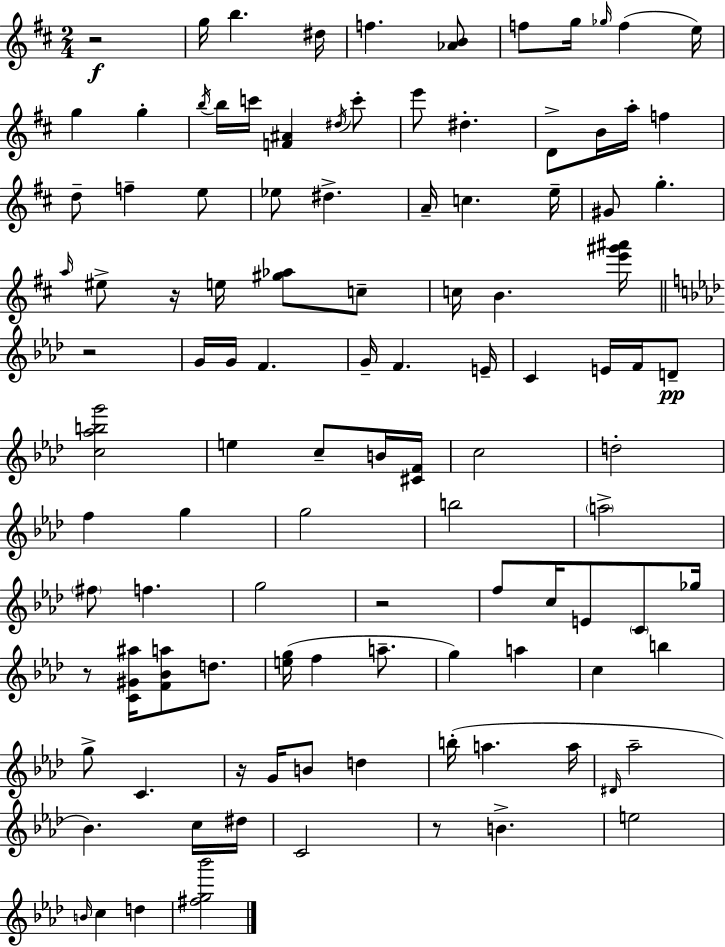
X:1
T:
M:2/4
L:1/8
K:D
!f!z4 | g/2 b3 ^d/2 | =f3 [_AB] | =f g/2 {_g/2} (=f2 e/2) |
g2 .g2 | {/b/2} b/2 =c'/2 [=F^A]2 {/^d/2} .=c' | e' .^d3 | !accent!D B/2 .a/2 =f2 |
!tenuto!d !tenuto!=f2 e | _e !accent!^d3 | !tenuto!A/2 =c3 !tenuto!e/2 | ^G .=g3 |
{a/2} !accent!^e z/2 =e/2 [^g_a] !tenuto!=c | =c/2 B3 [e'^g'^a']/2 ||
K:Ab
z4 | G/2 G/2 F3 | !tenuto!G/2 F3 !tenuto!=E/2 | C2 =E/2 F/2 !pp!!tenuto!=D |
[ca=bg']4 | =e2 !tenuto!c =B/2 [^CF]/2 | c4 | .=d4 |
f2 g2 | g4 | =b4 | !accent!=a4 |
^f =f3 | g4 | z4 | f c/2 =E C _g/2 |
z [C^G^a]/2 [FB=a] =d3/2 | ([=eg]/2 f2 !tenuto!=a3/2 | g2) =a2 | c2 =b2 |
!accent!g C3 | z/2 G/2 =B =d2 | (.=b/2 =a3 =a/2 | {^D/2} !tenuto!a4 |
B3) c/2 ^d/2 | C4 | z !accent!=B3 | =e4 |
{=B/2} c2 =d2 | [^fgb']4 |]